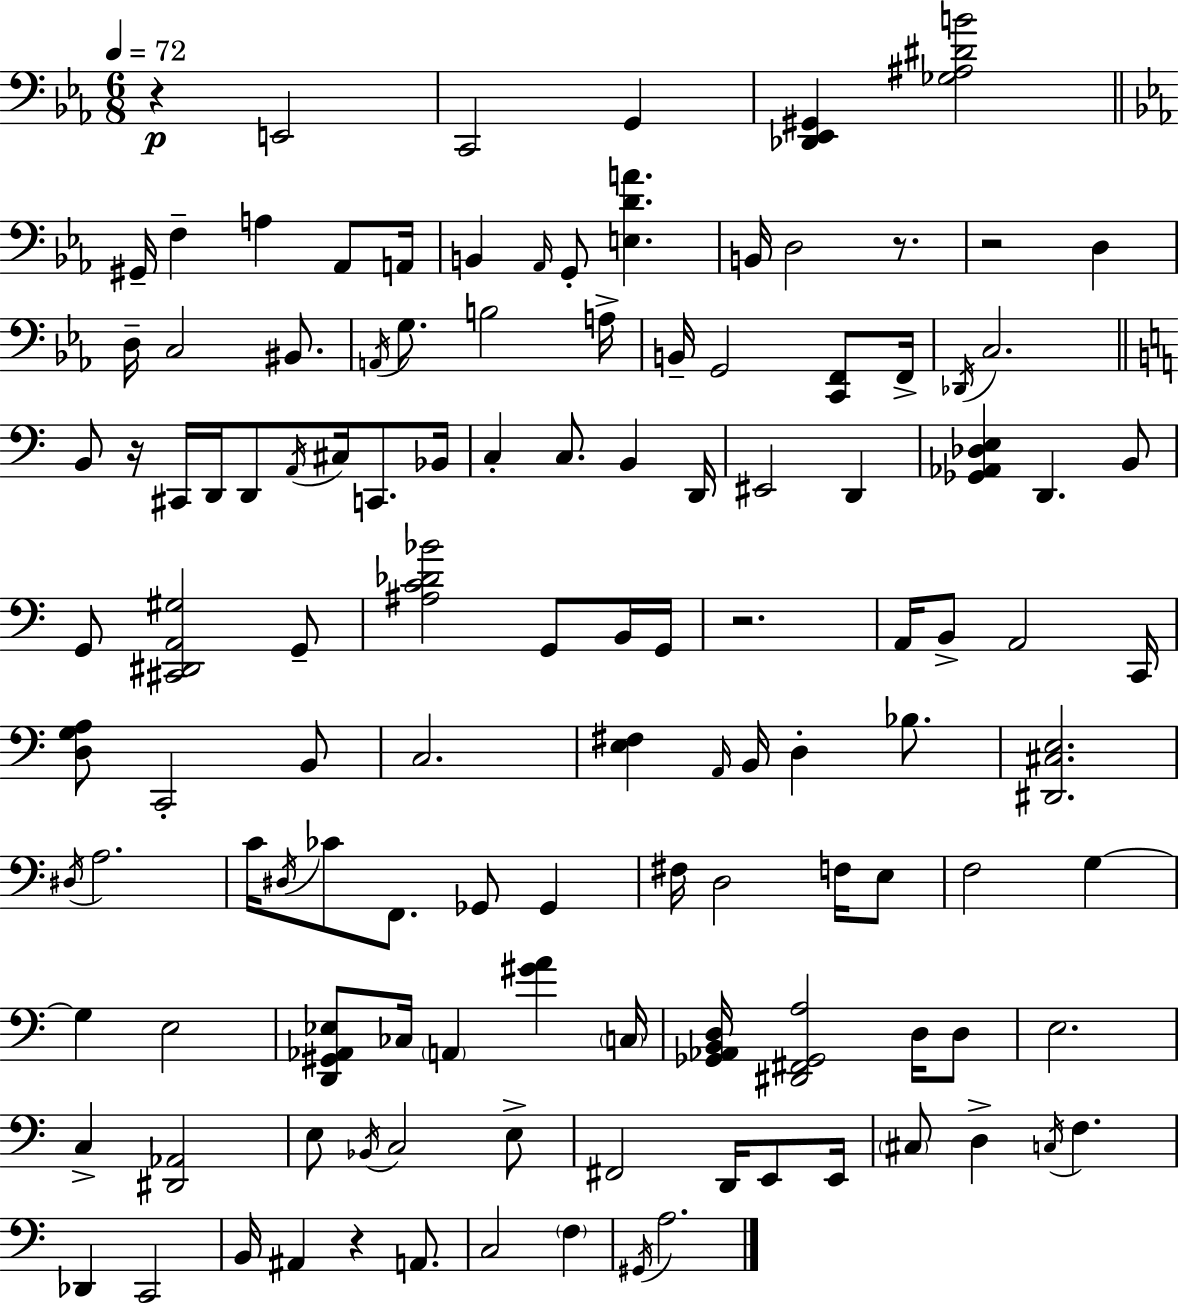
{
  \clef bass
  \numericTimeSignature
  \time 6/8
  \key ees \major
  \tempo 4 = 72
  r4\p e,2 | c,2 g,4 | <des, ees, gis,>4 <ges ais dis' b'>2 | \bar "||" \break \key ees \major gis,16-- f4-- a4 aes,8 a,16 | b,4 \grace { aes,16 } g,8-. <e d' a'>4. | b,16 d2 r8. | r2 d4 | \break d16-- c2 bis,8. | \acciaccatura { a,16 } g8. b2 a16-> | b,16-- g,2 <c, f,>8 f,16-> | \acciaccatura { des,16 } c2. | \break \bar "||" \break \key c \major b,8 r16 cis,16 d,16 d,8 \acciaccatura { a,16 } cis16 c,8. bes,16 | c4-. c8. b,4 d,16 | eis,2 d,4 | <ges, aes, des e>4 d,4. b,8 | \break g,8 <cis, dis, a, gis>2 g,8-- | <ais c' des' bes'>2 g,8 b,16 g,16 | r2. | a,16 b,8-> a,2 c,16 | \break <d g a>8 c,2-. b,8 | c2. | <e fis>4 \grace { a,16 } b,16 d4-. bes8. | <dis, cis e>2. | \break \acciaccatura { dis16 } a2. | c'16 \acciaccatura { dis16 } ces'8 f,8. ges,8 ges,4 | fis16 d2 f16 e8 | f2 g4~ | \break g4 e2 | <d, gis, aes, ees>8 ces16 \parenthesize a,4 <gis' a'>4 \parenthesize c16 | <ges, aes, b, d>16 <dis, fis, ges, a>2 d16 d8 | e2. | \break c4-> <dis, aes,>2 | e8 \acciaccatura { bes,16 } c2 e8-> | fis,2 d,16 e,8 e,16 | \parenthesize cis8 d4-> \acciaccatura { c16 } f4. | \break des,4 c,2 | b,16 ais,4 r4 a,8. | c2 \parenthesize f4 | \acciaccatura { gis,16 } a2. | \break \bar "|."
}